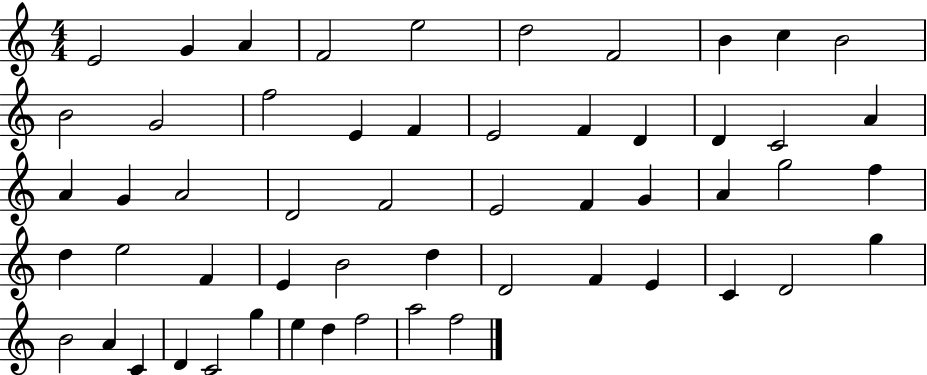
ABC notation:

X:1
T:
M:4/4
L:1/8
K:C
E4 G2 A2 | F4 e4 | d4 F4 | B2 c2 B4 |
B4 G4 | f4 E2 F2 | E4 F2 D2 | D2 C4 A2 |
A2 G2 A4 | D4 F4 | E4 F2 G2 | A2 g4 f2 |
d2 e4 F2 | E2 B4 d2 | D4 F2 E2 | C2 D4 g2 |
B4 A2 C2 | D2 C4 g2 | e2 d2 f4 | a4 f4 |]